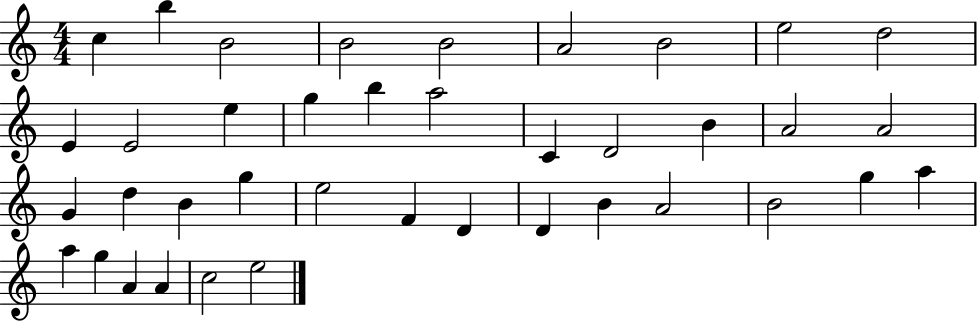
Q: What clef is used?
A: treble